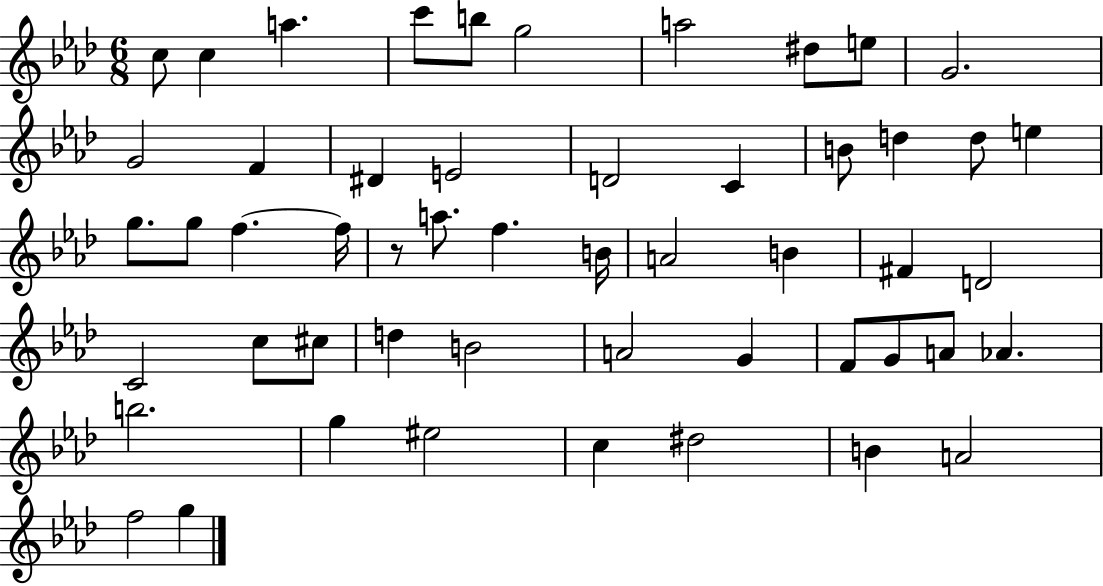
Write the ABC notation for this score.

X:1
T:
M:6/8
L:1/8
K:Ab
c c2 =a3 | c' =b g4 | =a4 ^d =e | G6 |
G4 F2 | ^D2 =E4 | =D4 C2 | =B =d2 =d =e2 |
g3/2 g f3- f/2 | z =a3/2 f3 =B/2 | =A4 =B2 | ^F2 =D4 |
C4 c ^c | =d2 =B4 | =A4 G2 | F G =A _A3 |
=b6 | g2 ^e4 | c2 ^d4 | =B2 =A4 |
f4 g2 |]